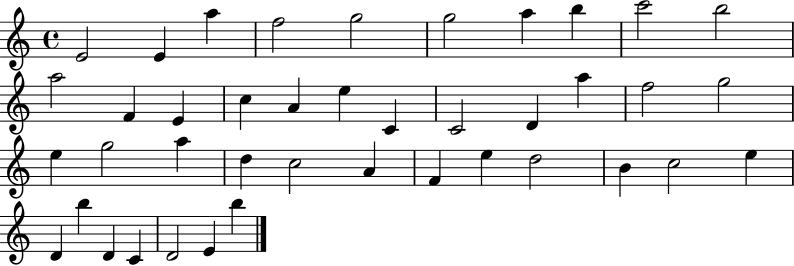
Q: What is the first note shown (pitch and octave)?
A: E4